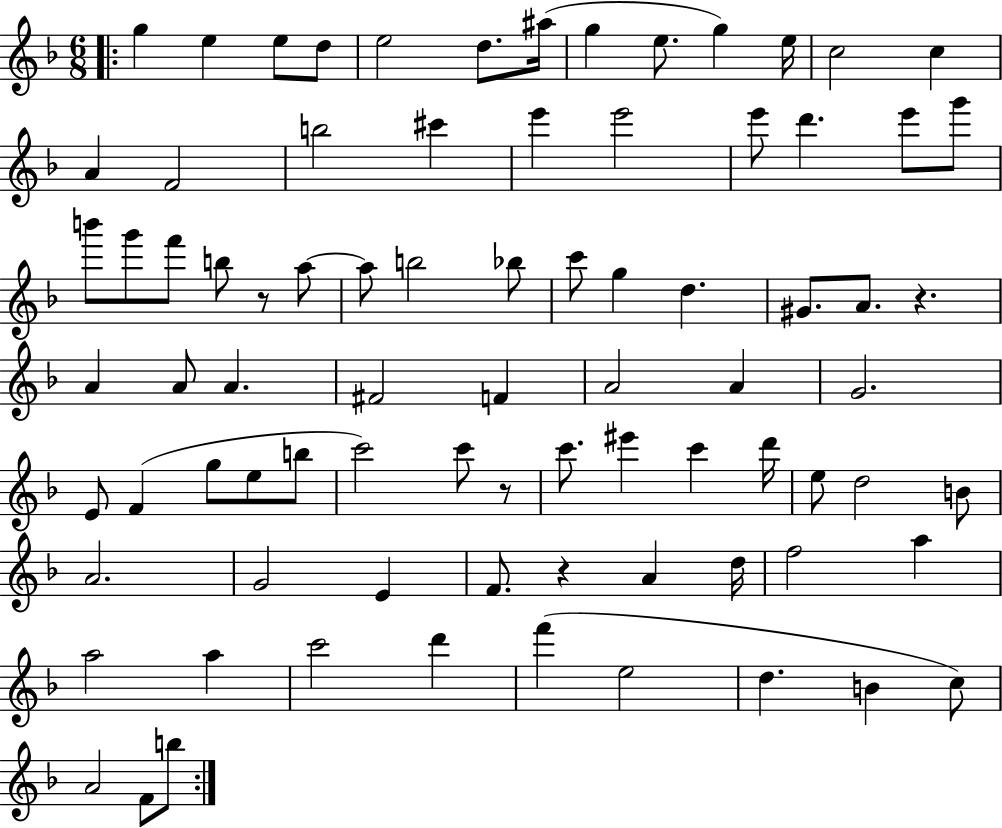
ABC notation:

X:1
T:
M:6/8
L:1/8
K:F
|: g2 e2 e d | e4 d3/2 (^a/2 | g2 e3/2 g2) e/2 | c4 c2 |
A2 F4 | =b4 ^c'2 | e'2 e'4 | e' d'3 e' g' |
=b' g' f' =b z a- | a =b4 _b | c' g2 d3 | ^G3/2 A3/2 z3 |
A2 A A3 | ^F4 =F2 | A4 A2 | G6 |
E (F2 g e =b | c'4) c' z | c'3/2 ^e'2 c'2 d'/2 | e d4 =B |
A6 | G4 E2 | F3/2 z2 A2 d/2 | f4 a2 |
a4 a2 | c'4 d'2 | (f'2 e4 | d3 =B2 c) |
A4 F =b :|